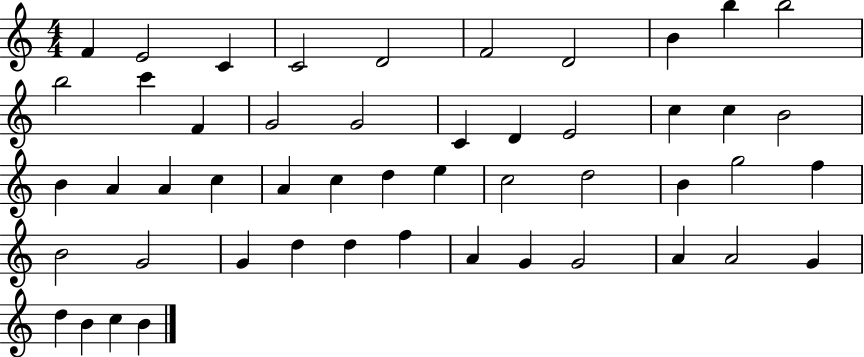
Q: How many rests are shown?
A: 0